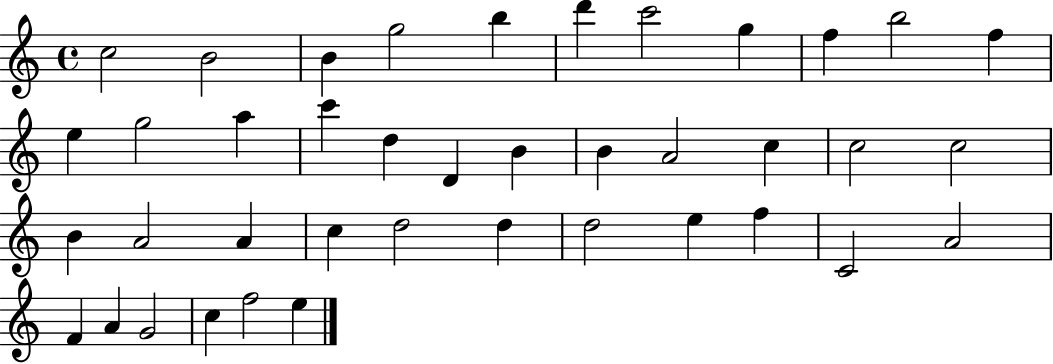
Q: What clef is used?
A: treble